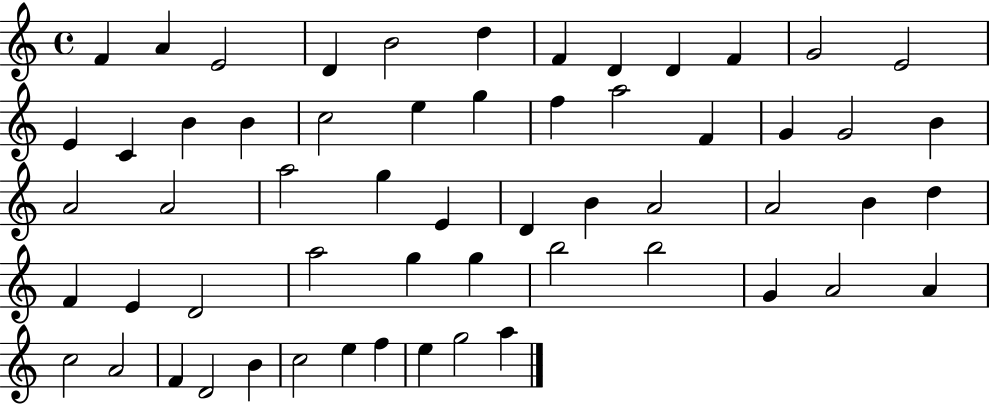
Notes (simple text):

F4/q A4/q E4/h D4/q B4/h D5/q F4/q D4/q D4/q F4/q G4/h E4/h E4/q C4/q B4/q B4/q C5/h E5/q G5/q F5/q A5/h F4/q G4/q G4/h B4/q A4/h A4/h A5/h G5/q E4/q D4/q B4/q A4/h A4/h B4/q D5/q F4/q E4/q D4/h A5/h G5/q G5/q B5/h B5/h G4/q A4/h A4/q C5/h A4/h F4/q D4/h B4/q C5/h E5/q F5/q E5/q G5/h A5/q